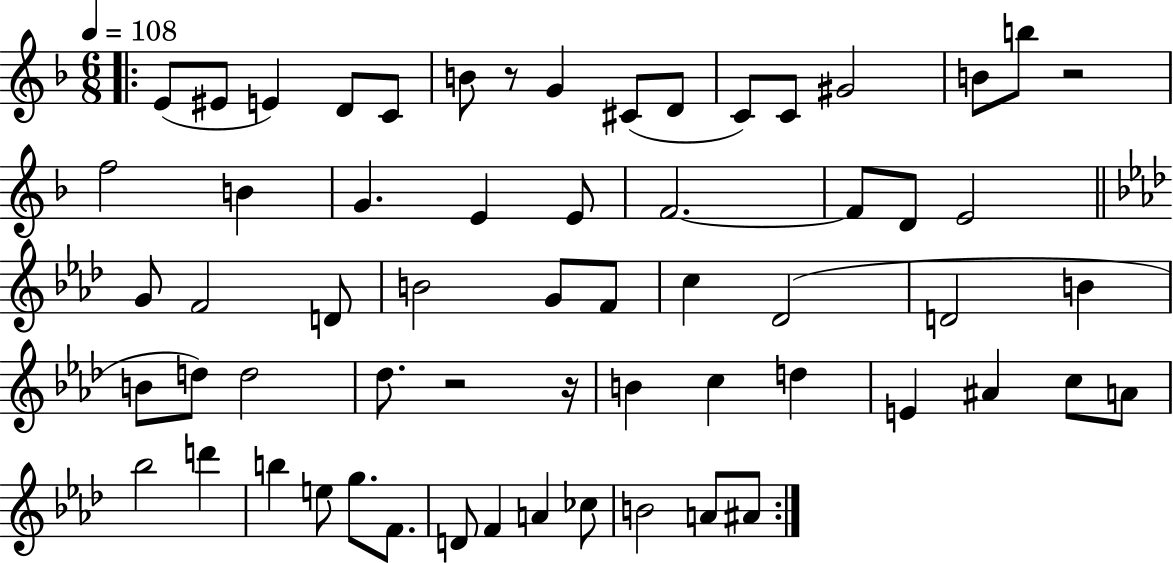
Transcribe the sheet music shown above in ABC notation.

X:1
T:
M:6/8
L:1/8
Q:1/4=108
K:F
|: (E ^E =E2) D C | =B z G2 (^C D | C) C ^G4 | =B =b z4 |
f4 =B2 | G3 E2 E | F6- | F D E4 ||
K:Fm
G F4 =D | =B4 G F | c2 (D4 | =D4 =B2 |
=B =d) =d4 | d3/2 z4 z/2 | =B2 c2 =d2 | =E2 ^A2 c =A |
b4 =d'2 | =b2 =e g3/2 F3/2 | =D F2 =A2 _c | =B4 =A ^A :|